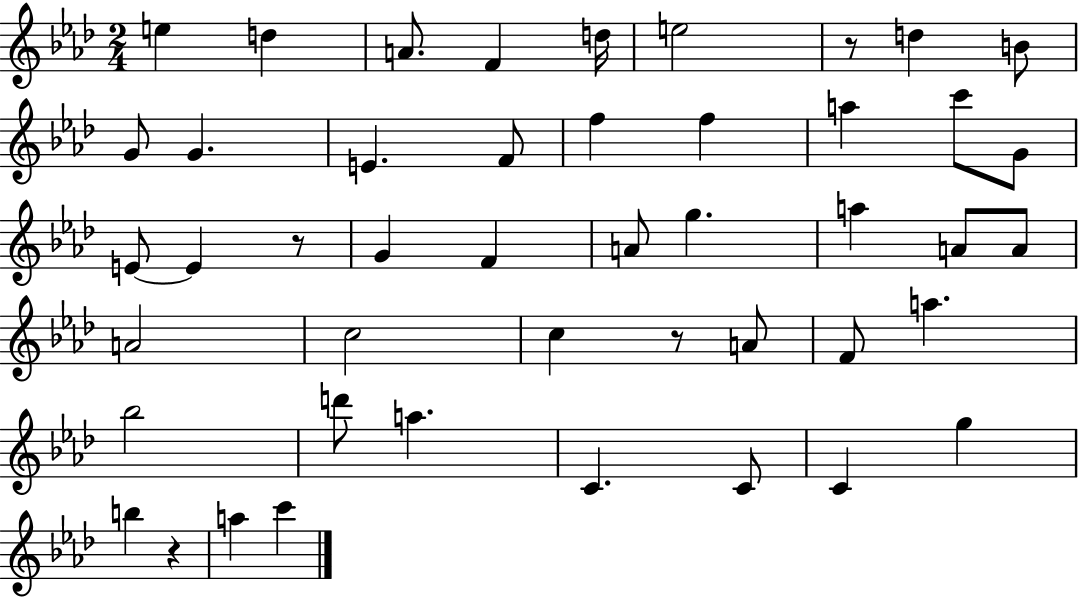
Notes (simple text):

E5/q D5/q A4/e. F4/q D5/s E5/h R/e D5/q B4/e G4/e G4/q. E4/q. F4/e F5/q F5/q A5/q C6/e G4/e E4/e E4/q R/e G4/q F4/q A4/e G5/q. A5/q A4/e A4/e A4/h C5/h C5/q R/e A4/e F4/e A5/q. Bb5/h D6/e A5/q. C4/q. C4/e C4/q G5/q B5/q R/q A5/q C6/q